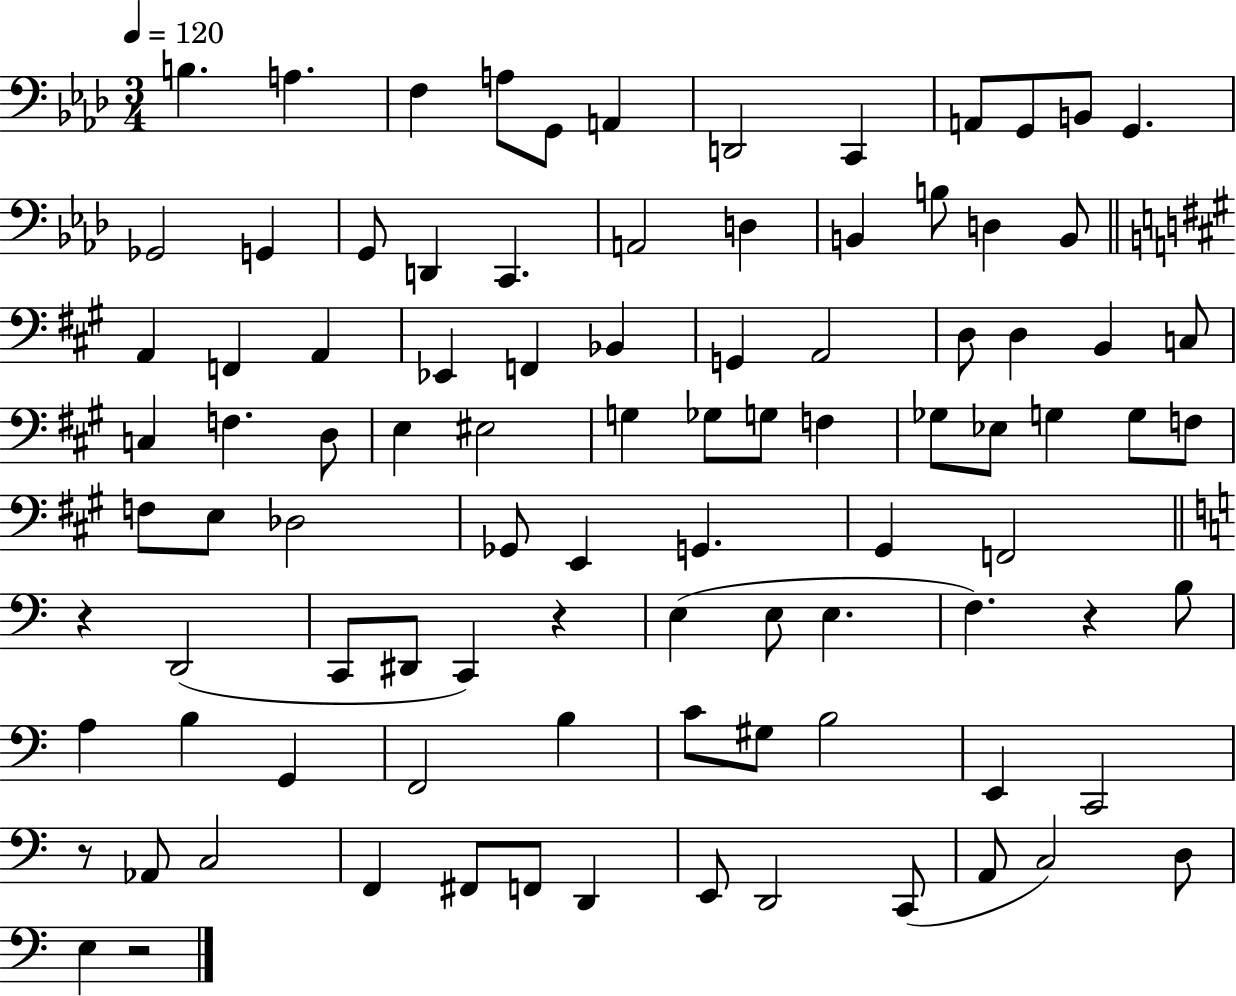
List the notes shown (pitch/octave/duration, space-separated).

B3/q. A3/q. F3/q A3/e G2/e A2/q D2/h C2/q A2/e G2/e B2/e G2/q. Gb2/h G2/q G2/e D2/q C2/q. A2/h D3/q B2/q B3/e D3/q B2/e A2/q F2/q A2/q Eb2/q F2/q Bb2/q G2/q A2/h D3/e D3/q B2/q C3/e C3/q F3/q. D3/e E3/q E#3/h G3/q Gb3/e G3/e F3/q Gb3/e Eb3/e G3/q G3/e F3/e F3/e E3/e Db3/h Gb2/e E2/q G2/q. G#2/q F2/h R/q D2/h C2/e D#2/e C2/q R/q E3/q E3/e E3/q. F3/q. R/q B3/e A3/q B3/q G2/q F2/h B3/q C4/e G#3/e B3/h E2/q C2/h R/e Ab2/e C3/h F2/q F#2/e F2/e D2/q E2/e D2/h C2/e A2/e C3/h D3/e E3/q R/h